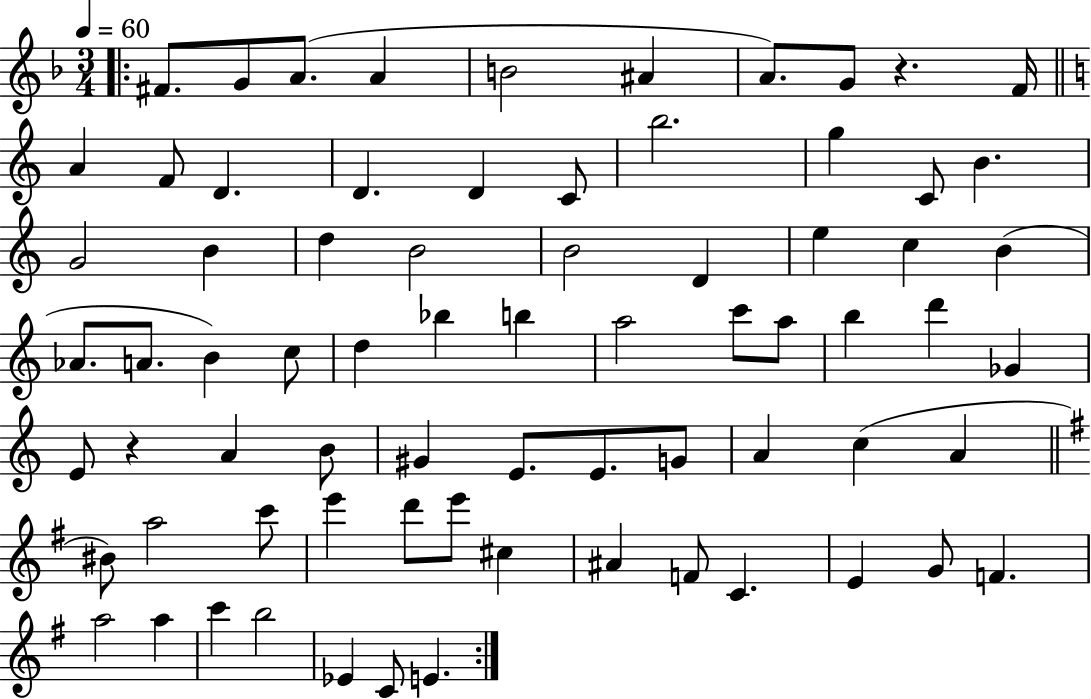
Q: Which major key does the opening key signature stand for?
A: F major